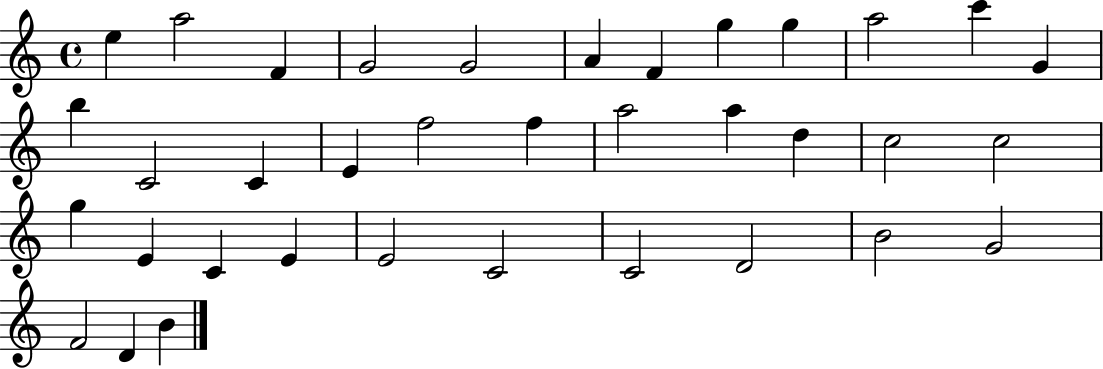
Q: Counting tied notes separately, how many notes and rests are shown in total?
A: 36